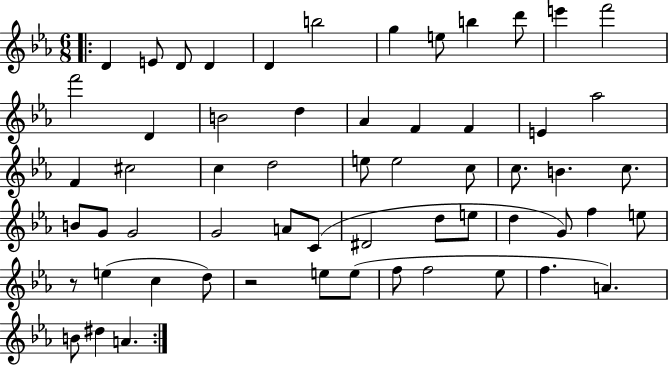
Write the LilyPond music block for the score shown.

{
  \clef treble
  \numericTimeSignature
  \time 6/8
  \key ees \major
  \repeat volta 2 { \bar ".|:" d'4 e'8 d'8 d'4 | d'4 b''2 | g''4 e''8 b''4 d'''8 | e'''4 f'''2 | \break f'''2 d'4 | b'2 d''4 | aes'4 f'4 f'4 | e'4 aes''2 | \break f'4 cis''2 | c''4 d''2 | e''8 e''2 c''8 | c''8. b'4. c''8. | \break b'8 g'8 g'2 | g'2 a'8 c'8( | dis'2 d''8 e''8 | d''4 g'8) f''4 e''8 | \break r8 e''4( c''4 d''8) | r2 e''8 e''8( | f''8 f''2 ees''8 | f''4. a'4.) | \break b'8 dis''4 a'4. | }
}